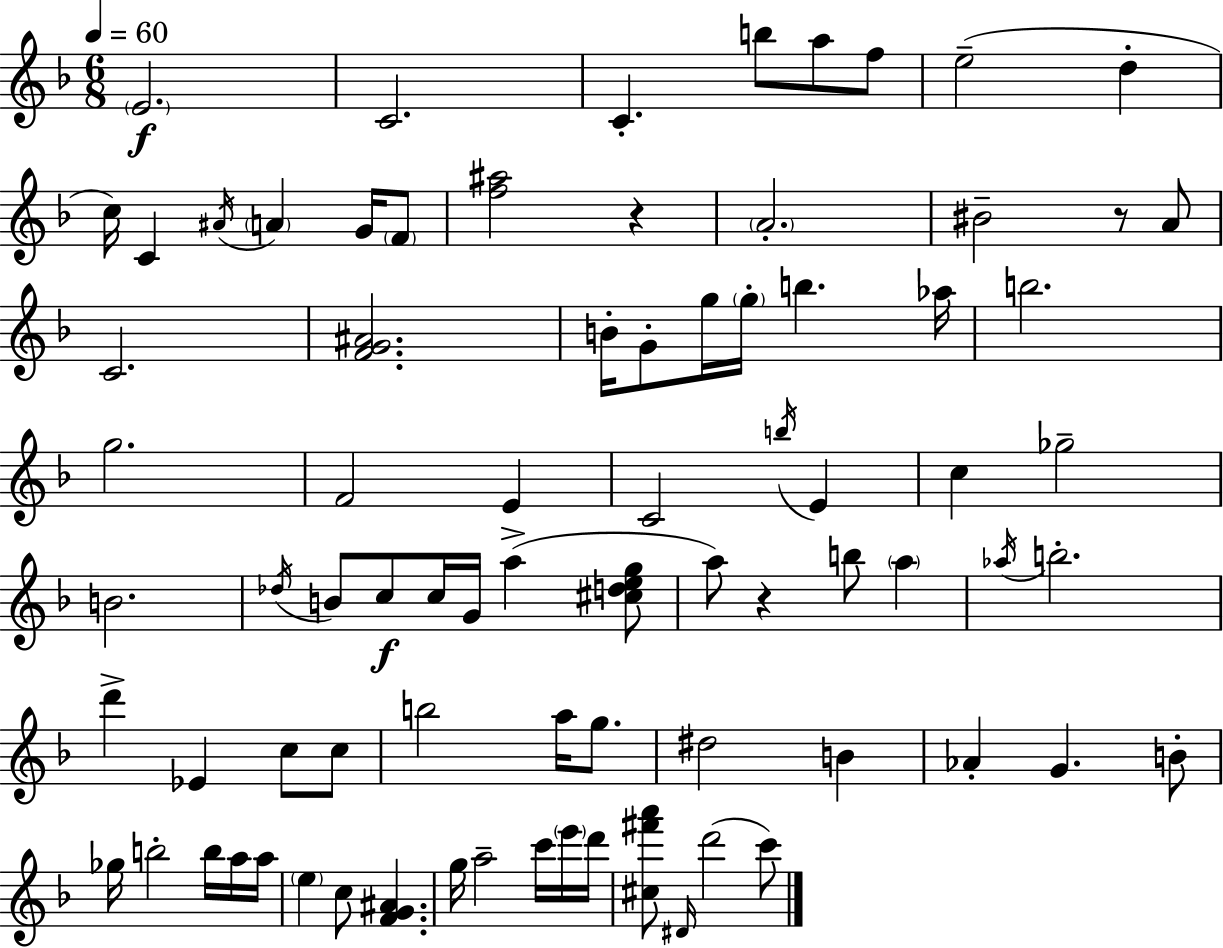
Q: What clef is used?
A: treble